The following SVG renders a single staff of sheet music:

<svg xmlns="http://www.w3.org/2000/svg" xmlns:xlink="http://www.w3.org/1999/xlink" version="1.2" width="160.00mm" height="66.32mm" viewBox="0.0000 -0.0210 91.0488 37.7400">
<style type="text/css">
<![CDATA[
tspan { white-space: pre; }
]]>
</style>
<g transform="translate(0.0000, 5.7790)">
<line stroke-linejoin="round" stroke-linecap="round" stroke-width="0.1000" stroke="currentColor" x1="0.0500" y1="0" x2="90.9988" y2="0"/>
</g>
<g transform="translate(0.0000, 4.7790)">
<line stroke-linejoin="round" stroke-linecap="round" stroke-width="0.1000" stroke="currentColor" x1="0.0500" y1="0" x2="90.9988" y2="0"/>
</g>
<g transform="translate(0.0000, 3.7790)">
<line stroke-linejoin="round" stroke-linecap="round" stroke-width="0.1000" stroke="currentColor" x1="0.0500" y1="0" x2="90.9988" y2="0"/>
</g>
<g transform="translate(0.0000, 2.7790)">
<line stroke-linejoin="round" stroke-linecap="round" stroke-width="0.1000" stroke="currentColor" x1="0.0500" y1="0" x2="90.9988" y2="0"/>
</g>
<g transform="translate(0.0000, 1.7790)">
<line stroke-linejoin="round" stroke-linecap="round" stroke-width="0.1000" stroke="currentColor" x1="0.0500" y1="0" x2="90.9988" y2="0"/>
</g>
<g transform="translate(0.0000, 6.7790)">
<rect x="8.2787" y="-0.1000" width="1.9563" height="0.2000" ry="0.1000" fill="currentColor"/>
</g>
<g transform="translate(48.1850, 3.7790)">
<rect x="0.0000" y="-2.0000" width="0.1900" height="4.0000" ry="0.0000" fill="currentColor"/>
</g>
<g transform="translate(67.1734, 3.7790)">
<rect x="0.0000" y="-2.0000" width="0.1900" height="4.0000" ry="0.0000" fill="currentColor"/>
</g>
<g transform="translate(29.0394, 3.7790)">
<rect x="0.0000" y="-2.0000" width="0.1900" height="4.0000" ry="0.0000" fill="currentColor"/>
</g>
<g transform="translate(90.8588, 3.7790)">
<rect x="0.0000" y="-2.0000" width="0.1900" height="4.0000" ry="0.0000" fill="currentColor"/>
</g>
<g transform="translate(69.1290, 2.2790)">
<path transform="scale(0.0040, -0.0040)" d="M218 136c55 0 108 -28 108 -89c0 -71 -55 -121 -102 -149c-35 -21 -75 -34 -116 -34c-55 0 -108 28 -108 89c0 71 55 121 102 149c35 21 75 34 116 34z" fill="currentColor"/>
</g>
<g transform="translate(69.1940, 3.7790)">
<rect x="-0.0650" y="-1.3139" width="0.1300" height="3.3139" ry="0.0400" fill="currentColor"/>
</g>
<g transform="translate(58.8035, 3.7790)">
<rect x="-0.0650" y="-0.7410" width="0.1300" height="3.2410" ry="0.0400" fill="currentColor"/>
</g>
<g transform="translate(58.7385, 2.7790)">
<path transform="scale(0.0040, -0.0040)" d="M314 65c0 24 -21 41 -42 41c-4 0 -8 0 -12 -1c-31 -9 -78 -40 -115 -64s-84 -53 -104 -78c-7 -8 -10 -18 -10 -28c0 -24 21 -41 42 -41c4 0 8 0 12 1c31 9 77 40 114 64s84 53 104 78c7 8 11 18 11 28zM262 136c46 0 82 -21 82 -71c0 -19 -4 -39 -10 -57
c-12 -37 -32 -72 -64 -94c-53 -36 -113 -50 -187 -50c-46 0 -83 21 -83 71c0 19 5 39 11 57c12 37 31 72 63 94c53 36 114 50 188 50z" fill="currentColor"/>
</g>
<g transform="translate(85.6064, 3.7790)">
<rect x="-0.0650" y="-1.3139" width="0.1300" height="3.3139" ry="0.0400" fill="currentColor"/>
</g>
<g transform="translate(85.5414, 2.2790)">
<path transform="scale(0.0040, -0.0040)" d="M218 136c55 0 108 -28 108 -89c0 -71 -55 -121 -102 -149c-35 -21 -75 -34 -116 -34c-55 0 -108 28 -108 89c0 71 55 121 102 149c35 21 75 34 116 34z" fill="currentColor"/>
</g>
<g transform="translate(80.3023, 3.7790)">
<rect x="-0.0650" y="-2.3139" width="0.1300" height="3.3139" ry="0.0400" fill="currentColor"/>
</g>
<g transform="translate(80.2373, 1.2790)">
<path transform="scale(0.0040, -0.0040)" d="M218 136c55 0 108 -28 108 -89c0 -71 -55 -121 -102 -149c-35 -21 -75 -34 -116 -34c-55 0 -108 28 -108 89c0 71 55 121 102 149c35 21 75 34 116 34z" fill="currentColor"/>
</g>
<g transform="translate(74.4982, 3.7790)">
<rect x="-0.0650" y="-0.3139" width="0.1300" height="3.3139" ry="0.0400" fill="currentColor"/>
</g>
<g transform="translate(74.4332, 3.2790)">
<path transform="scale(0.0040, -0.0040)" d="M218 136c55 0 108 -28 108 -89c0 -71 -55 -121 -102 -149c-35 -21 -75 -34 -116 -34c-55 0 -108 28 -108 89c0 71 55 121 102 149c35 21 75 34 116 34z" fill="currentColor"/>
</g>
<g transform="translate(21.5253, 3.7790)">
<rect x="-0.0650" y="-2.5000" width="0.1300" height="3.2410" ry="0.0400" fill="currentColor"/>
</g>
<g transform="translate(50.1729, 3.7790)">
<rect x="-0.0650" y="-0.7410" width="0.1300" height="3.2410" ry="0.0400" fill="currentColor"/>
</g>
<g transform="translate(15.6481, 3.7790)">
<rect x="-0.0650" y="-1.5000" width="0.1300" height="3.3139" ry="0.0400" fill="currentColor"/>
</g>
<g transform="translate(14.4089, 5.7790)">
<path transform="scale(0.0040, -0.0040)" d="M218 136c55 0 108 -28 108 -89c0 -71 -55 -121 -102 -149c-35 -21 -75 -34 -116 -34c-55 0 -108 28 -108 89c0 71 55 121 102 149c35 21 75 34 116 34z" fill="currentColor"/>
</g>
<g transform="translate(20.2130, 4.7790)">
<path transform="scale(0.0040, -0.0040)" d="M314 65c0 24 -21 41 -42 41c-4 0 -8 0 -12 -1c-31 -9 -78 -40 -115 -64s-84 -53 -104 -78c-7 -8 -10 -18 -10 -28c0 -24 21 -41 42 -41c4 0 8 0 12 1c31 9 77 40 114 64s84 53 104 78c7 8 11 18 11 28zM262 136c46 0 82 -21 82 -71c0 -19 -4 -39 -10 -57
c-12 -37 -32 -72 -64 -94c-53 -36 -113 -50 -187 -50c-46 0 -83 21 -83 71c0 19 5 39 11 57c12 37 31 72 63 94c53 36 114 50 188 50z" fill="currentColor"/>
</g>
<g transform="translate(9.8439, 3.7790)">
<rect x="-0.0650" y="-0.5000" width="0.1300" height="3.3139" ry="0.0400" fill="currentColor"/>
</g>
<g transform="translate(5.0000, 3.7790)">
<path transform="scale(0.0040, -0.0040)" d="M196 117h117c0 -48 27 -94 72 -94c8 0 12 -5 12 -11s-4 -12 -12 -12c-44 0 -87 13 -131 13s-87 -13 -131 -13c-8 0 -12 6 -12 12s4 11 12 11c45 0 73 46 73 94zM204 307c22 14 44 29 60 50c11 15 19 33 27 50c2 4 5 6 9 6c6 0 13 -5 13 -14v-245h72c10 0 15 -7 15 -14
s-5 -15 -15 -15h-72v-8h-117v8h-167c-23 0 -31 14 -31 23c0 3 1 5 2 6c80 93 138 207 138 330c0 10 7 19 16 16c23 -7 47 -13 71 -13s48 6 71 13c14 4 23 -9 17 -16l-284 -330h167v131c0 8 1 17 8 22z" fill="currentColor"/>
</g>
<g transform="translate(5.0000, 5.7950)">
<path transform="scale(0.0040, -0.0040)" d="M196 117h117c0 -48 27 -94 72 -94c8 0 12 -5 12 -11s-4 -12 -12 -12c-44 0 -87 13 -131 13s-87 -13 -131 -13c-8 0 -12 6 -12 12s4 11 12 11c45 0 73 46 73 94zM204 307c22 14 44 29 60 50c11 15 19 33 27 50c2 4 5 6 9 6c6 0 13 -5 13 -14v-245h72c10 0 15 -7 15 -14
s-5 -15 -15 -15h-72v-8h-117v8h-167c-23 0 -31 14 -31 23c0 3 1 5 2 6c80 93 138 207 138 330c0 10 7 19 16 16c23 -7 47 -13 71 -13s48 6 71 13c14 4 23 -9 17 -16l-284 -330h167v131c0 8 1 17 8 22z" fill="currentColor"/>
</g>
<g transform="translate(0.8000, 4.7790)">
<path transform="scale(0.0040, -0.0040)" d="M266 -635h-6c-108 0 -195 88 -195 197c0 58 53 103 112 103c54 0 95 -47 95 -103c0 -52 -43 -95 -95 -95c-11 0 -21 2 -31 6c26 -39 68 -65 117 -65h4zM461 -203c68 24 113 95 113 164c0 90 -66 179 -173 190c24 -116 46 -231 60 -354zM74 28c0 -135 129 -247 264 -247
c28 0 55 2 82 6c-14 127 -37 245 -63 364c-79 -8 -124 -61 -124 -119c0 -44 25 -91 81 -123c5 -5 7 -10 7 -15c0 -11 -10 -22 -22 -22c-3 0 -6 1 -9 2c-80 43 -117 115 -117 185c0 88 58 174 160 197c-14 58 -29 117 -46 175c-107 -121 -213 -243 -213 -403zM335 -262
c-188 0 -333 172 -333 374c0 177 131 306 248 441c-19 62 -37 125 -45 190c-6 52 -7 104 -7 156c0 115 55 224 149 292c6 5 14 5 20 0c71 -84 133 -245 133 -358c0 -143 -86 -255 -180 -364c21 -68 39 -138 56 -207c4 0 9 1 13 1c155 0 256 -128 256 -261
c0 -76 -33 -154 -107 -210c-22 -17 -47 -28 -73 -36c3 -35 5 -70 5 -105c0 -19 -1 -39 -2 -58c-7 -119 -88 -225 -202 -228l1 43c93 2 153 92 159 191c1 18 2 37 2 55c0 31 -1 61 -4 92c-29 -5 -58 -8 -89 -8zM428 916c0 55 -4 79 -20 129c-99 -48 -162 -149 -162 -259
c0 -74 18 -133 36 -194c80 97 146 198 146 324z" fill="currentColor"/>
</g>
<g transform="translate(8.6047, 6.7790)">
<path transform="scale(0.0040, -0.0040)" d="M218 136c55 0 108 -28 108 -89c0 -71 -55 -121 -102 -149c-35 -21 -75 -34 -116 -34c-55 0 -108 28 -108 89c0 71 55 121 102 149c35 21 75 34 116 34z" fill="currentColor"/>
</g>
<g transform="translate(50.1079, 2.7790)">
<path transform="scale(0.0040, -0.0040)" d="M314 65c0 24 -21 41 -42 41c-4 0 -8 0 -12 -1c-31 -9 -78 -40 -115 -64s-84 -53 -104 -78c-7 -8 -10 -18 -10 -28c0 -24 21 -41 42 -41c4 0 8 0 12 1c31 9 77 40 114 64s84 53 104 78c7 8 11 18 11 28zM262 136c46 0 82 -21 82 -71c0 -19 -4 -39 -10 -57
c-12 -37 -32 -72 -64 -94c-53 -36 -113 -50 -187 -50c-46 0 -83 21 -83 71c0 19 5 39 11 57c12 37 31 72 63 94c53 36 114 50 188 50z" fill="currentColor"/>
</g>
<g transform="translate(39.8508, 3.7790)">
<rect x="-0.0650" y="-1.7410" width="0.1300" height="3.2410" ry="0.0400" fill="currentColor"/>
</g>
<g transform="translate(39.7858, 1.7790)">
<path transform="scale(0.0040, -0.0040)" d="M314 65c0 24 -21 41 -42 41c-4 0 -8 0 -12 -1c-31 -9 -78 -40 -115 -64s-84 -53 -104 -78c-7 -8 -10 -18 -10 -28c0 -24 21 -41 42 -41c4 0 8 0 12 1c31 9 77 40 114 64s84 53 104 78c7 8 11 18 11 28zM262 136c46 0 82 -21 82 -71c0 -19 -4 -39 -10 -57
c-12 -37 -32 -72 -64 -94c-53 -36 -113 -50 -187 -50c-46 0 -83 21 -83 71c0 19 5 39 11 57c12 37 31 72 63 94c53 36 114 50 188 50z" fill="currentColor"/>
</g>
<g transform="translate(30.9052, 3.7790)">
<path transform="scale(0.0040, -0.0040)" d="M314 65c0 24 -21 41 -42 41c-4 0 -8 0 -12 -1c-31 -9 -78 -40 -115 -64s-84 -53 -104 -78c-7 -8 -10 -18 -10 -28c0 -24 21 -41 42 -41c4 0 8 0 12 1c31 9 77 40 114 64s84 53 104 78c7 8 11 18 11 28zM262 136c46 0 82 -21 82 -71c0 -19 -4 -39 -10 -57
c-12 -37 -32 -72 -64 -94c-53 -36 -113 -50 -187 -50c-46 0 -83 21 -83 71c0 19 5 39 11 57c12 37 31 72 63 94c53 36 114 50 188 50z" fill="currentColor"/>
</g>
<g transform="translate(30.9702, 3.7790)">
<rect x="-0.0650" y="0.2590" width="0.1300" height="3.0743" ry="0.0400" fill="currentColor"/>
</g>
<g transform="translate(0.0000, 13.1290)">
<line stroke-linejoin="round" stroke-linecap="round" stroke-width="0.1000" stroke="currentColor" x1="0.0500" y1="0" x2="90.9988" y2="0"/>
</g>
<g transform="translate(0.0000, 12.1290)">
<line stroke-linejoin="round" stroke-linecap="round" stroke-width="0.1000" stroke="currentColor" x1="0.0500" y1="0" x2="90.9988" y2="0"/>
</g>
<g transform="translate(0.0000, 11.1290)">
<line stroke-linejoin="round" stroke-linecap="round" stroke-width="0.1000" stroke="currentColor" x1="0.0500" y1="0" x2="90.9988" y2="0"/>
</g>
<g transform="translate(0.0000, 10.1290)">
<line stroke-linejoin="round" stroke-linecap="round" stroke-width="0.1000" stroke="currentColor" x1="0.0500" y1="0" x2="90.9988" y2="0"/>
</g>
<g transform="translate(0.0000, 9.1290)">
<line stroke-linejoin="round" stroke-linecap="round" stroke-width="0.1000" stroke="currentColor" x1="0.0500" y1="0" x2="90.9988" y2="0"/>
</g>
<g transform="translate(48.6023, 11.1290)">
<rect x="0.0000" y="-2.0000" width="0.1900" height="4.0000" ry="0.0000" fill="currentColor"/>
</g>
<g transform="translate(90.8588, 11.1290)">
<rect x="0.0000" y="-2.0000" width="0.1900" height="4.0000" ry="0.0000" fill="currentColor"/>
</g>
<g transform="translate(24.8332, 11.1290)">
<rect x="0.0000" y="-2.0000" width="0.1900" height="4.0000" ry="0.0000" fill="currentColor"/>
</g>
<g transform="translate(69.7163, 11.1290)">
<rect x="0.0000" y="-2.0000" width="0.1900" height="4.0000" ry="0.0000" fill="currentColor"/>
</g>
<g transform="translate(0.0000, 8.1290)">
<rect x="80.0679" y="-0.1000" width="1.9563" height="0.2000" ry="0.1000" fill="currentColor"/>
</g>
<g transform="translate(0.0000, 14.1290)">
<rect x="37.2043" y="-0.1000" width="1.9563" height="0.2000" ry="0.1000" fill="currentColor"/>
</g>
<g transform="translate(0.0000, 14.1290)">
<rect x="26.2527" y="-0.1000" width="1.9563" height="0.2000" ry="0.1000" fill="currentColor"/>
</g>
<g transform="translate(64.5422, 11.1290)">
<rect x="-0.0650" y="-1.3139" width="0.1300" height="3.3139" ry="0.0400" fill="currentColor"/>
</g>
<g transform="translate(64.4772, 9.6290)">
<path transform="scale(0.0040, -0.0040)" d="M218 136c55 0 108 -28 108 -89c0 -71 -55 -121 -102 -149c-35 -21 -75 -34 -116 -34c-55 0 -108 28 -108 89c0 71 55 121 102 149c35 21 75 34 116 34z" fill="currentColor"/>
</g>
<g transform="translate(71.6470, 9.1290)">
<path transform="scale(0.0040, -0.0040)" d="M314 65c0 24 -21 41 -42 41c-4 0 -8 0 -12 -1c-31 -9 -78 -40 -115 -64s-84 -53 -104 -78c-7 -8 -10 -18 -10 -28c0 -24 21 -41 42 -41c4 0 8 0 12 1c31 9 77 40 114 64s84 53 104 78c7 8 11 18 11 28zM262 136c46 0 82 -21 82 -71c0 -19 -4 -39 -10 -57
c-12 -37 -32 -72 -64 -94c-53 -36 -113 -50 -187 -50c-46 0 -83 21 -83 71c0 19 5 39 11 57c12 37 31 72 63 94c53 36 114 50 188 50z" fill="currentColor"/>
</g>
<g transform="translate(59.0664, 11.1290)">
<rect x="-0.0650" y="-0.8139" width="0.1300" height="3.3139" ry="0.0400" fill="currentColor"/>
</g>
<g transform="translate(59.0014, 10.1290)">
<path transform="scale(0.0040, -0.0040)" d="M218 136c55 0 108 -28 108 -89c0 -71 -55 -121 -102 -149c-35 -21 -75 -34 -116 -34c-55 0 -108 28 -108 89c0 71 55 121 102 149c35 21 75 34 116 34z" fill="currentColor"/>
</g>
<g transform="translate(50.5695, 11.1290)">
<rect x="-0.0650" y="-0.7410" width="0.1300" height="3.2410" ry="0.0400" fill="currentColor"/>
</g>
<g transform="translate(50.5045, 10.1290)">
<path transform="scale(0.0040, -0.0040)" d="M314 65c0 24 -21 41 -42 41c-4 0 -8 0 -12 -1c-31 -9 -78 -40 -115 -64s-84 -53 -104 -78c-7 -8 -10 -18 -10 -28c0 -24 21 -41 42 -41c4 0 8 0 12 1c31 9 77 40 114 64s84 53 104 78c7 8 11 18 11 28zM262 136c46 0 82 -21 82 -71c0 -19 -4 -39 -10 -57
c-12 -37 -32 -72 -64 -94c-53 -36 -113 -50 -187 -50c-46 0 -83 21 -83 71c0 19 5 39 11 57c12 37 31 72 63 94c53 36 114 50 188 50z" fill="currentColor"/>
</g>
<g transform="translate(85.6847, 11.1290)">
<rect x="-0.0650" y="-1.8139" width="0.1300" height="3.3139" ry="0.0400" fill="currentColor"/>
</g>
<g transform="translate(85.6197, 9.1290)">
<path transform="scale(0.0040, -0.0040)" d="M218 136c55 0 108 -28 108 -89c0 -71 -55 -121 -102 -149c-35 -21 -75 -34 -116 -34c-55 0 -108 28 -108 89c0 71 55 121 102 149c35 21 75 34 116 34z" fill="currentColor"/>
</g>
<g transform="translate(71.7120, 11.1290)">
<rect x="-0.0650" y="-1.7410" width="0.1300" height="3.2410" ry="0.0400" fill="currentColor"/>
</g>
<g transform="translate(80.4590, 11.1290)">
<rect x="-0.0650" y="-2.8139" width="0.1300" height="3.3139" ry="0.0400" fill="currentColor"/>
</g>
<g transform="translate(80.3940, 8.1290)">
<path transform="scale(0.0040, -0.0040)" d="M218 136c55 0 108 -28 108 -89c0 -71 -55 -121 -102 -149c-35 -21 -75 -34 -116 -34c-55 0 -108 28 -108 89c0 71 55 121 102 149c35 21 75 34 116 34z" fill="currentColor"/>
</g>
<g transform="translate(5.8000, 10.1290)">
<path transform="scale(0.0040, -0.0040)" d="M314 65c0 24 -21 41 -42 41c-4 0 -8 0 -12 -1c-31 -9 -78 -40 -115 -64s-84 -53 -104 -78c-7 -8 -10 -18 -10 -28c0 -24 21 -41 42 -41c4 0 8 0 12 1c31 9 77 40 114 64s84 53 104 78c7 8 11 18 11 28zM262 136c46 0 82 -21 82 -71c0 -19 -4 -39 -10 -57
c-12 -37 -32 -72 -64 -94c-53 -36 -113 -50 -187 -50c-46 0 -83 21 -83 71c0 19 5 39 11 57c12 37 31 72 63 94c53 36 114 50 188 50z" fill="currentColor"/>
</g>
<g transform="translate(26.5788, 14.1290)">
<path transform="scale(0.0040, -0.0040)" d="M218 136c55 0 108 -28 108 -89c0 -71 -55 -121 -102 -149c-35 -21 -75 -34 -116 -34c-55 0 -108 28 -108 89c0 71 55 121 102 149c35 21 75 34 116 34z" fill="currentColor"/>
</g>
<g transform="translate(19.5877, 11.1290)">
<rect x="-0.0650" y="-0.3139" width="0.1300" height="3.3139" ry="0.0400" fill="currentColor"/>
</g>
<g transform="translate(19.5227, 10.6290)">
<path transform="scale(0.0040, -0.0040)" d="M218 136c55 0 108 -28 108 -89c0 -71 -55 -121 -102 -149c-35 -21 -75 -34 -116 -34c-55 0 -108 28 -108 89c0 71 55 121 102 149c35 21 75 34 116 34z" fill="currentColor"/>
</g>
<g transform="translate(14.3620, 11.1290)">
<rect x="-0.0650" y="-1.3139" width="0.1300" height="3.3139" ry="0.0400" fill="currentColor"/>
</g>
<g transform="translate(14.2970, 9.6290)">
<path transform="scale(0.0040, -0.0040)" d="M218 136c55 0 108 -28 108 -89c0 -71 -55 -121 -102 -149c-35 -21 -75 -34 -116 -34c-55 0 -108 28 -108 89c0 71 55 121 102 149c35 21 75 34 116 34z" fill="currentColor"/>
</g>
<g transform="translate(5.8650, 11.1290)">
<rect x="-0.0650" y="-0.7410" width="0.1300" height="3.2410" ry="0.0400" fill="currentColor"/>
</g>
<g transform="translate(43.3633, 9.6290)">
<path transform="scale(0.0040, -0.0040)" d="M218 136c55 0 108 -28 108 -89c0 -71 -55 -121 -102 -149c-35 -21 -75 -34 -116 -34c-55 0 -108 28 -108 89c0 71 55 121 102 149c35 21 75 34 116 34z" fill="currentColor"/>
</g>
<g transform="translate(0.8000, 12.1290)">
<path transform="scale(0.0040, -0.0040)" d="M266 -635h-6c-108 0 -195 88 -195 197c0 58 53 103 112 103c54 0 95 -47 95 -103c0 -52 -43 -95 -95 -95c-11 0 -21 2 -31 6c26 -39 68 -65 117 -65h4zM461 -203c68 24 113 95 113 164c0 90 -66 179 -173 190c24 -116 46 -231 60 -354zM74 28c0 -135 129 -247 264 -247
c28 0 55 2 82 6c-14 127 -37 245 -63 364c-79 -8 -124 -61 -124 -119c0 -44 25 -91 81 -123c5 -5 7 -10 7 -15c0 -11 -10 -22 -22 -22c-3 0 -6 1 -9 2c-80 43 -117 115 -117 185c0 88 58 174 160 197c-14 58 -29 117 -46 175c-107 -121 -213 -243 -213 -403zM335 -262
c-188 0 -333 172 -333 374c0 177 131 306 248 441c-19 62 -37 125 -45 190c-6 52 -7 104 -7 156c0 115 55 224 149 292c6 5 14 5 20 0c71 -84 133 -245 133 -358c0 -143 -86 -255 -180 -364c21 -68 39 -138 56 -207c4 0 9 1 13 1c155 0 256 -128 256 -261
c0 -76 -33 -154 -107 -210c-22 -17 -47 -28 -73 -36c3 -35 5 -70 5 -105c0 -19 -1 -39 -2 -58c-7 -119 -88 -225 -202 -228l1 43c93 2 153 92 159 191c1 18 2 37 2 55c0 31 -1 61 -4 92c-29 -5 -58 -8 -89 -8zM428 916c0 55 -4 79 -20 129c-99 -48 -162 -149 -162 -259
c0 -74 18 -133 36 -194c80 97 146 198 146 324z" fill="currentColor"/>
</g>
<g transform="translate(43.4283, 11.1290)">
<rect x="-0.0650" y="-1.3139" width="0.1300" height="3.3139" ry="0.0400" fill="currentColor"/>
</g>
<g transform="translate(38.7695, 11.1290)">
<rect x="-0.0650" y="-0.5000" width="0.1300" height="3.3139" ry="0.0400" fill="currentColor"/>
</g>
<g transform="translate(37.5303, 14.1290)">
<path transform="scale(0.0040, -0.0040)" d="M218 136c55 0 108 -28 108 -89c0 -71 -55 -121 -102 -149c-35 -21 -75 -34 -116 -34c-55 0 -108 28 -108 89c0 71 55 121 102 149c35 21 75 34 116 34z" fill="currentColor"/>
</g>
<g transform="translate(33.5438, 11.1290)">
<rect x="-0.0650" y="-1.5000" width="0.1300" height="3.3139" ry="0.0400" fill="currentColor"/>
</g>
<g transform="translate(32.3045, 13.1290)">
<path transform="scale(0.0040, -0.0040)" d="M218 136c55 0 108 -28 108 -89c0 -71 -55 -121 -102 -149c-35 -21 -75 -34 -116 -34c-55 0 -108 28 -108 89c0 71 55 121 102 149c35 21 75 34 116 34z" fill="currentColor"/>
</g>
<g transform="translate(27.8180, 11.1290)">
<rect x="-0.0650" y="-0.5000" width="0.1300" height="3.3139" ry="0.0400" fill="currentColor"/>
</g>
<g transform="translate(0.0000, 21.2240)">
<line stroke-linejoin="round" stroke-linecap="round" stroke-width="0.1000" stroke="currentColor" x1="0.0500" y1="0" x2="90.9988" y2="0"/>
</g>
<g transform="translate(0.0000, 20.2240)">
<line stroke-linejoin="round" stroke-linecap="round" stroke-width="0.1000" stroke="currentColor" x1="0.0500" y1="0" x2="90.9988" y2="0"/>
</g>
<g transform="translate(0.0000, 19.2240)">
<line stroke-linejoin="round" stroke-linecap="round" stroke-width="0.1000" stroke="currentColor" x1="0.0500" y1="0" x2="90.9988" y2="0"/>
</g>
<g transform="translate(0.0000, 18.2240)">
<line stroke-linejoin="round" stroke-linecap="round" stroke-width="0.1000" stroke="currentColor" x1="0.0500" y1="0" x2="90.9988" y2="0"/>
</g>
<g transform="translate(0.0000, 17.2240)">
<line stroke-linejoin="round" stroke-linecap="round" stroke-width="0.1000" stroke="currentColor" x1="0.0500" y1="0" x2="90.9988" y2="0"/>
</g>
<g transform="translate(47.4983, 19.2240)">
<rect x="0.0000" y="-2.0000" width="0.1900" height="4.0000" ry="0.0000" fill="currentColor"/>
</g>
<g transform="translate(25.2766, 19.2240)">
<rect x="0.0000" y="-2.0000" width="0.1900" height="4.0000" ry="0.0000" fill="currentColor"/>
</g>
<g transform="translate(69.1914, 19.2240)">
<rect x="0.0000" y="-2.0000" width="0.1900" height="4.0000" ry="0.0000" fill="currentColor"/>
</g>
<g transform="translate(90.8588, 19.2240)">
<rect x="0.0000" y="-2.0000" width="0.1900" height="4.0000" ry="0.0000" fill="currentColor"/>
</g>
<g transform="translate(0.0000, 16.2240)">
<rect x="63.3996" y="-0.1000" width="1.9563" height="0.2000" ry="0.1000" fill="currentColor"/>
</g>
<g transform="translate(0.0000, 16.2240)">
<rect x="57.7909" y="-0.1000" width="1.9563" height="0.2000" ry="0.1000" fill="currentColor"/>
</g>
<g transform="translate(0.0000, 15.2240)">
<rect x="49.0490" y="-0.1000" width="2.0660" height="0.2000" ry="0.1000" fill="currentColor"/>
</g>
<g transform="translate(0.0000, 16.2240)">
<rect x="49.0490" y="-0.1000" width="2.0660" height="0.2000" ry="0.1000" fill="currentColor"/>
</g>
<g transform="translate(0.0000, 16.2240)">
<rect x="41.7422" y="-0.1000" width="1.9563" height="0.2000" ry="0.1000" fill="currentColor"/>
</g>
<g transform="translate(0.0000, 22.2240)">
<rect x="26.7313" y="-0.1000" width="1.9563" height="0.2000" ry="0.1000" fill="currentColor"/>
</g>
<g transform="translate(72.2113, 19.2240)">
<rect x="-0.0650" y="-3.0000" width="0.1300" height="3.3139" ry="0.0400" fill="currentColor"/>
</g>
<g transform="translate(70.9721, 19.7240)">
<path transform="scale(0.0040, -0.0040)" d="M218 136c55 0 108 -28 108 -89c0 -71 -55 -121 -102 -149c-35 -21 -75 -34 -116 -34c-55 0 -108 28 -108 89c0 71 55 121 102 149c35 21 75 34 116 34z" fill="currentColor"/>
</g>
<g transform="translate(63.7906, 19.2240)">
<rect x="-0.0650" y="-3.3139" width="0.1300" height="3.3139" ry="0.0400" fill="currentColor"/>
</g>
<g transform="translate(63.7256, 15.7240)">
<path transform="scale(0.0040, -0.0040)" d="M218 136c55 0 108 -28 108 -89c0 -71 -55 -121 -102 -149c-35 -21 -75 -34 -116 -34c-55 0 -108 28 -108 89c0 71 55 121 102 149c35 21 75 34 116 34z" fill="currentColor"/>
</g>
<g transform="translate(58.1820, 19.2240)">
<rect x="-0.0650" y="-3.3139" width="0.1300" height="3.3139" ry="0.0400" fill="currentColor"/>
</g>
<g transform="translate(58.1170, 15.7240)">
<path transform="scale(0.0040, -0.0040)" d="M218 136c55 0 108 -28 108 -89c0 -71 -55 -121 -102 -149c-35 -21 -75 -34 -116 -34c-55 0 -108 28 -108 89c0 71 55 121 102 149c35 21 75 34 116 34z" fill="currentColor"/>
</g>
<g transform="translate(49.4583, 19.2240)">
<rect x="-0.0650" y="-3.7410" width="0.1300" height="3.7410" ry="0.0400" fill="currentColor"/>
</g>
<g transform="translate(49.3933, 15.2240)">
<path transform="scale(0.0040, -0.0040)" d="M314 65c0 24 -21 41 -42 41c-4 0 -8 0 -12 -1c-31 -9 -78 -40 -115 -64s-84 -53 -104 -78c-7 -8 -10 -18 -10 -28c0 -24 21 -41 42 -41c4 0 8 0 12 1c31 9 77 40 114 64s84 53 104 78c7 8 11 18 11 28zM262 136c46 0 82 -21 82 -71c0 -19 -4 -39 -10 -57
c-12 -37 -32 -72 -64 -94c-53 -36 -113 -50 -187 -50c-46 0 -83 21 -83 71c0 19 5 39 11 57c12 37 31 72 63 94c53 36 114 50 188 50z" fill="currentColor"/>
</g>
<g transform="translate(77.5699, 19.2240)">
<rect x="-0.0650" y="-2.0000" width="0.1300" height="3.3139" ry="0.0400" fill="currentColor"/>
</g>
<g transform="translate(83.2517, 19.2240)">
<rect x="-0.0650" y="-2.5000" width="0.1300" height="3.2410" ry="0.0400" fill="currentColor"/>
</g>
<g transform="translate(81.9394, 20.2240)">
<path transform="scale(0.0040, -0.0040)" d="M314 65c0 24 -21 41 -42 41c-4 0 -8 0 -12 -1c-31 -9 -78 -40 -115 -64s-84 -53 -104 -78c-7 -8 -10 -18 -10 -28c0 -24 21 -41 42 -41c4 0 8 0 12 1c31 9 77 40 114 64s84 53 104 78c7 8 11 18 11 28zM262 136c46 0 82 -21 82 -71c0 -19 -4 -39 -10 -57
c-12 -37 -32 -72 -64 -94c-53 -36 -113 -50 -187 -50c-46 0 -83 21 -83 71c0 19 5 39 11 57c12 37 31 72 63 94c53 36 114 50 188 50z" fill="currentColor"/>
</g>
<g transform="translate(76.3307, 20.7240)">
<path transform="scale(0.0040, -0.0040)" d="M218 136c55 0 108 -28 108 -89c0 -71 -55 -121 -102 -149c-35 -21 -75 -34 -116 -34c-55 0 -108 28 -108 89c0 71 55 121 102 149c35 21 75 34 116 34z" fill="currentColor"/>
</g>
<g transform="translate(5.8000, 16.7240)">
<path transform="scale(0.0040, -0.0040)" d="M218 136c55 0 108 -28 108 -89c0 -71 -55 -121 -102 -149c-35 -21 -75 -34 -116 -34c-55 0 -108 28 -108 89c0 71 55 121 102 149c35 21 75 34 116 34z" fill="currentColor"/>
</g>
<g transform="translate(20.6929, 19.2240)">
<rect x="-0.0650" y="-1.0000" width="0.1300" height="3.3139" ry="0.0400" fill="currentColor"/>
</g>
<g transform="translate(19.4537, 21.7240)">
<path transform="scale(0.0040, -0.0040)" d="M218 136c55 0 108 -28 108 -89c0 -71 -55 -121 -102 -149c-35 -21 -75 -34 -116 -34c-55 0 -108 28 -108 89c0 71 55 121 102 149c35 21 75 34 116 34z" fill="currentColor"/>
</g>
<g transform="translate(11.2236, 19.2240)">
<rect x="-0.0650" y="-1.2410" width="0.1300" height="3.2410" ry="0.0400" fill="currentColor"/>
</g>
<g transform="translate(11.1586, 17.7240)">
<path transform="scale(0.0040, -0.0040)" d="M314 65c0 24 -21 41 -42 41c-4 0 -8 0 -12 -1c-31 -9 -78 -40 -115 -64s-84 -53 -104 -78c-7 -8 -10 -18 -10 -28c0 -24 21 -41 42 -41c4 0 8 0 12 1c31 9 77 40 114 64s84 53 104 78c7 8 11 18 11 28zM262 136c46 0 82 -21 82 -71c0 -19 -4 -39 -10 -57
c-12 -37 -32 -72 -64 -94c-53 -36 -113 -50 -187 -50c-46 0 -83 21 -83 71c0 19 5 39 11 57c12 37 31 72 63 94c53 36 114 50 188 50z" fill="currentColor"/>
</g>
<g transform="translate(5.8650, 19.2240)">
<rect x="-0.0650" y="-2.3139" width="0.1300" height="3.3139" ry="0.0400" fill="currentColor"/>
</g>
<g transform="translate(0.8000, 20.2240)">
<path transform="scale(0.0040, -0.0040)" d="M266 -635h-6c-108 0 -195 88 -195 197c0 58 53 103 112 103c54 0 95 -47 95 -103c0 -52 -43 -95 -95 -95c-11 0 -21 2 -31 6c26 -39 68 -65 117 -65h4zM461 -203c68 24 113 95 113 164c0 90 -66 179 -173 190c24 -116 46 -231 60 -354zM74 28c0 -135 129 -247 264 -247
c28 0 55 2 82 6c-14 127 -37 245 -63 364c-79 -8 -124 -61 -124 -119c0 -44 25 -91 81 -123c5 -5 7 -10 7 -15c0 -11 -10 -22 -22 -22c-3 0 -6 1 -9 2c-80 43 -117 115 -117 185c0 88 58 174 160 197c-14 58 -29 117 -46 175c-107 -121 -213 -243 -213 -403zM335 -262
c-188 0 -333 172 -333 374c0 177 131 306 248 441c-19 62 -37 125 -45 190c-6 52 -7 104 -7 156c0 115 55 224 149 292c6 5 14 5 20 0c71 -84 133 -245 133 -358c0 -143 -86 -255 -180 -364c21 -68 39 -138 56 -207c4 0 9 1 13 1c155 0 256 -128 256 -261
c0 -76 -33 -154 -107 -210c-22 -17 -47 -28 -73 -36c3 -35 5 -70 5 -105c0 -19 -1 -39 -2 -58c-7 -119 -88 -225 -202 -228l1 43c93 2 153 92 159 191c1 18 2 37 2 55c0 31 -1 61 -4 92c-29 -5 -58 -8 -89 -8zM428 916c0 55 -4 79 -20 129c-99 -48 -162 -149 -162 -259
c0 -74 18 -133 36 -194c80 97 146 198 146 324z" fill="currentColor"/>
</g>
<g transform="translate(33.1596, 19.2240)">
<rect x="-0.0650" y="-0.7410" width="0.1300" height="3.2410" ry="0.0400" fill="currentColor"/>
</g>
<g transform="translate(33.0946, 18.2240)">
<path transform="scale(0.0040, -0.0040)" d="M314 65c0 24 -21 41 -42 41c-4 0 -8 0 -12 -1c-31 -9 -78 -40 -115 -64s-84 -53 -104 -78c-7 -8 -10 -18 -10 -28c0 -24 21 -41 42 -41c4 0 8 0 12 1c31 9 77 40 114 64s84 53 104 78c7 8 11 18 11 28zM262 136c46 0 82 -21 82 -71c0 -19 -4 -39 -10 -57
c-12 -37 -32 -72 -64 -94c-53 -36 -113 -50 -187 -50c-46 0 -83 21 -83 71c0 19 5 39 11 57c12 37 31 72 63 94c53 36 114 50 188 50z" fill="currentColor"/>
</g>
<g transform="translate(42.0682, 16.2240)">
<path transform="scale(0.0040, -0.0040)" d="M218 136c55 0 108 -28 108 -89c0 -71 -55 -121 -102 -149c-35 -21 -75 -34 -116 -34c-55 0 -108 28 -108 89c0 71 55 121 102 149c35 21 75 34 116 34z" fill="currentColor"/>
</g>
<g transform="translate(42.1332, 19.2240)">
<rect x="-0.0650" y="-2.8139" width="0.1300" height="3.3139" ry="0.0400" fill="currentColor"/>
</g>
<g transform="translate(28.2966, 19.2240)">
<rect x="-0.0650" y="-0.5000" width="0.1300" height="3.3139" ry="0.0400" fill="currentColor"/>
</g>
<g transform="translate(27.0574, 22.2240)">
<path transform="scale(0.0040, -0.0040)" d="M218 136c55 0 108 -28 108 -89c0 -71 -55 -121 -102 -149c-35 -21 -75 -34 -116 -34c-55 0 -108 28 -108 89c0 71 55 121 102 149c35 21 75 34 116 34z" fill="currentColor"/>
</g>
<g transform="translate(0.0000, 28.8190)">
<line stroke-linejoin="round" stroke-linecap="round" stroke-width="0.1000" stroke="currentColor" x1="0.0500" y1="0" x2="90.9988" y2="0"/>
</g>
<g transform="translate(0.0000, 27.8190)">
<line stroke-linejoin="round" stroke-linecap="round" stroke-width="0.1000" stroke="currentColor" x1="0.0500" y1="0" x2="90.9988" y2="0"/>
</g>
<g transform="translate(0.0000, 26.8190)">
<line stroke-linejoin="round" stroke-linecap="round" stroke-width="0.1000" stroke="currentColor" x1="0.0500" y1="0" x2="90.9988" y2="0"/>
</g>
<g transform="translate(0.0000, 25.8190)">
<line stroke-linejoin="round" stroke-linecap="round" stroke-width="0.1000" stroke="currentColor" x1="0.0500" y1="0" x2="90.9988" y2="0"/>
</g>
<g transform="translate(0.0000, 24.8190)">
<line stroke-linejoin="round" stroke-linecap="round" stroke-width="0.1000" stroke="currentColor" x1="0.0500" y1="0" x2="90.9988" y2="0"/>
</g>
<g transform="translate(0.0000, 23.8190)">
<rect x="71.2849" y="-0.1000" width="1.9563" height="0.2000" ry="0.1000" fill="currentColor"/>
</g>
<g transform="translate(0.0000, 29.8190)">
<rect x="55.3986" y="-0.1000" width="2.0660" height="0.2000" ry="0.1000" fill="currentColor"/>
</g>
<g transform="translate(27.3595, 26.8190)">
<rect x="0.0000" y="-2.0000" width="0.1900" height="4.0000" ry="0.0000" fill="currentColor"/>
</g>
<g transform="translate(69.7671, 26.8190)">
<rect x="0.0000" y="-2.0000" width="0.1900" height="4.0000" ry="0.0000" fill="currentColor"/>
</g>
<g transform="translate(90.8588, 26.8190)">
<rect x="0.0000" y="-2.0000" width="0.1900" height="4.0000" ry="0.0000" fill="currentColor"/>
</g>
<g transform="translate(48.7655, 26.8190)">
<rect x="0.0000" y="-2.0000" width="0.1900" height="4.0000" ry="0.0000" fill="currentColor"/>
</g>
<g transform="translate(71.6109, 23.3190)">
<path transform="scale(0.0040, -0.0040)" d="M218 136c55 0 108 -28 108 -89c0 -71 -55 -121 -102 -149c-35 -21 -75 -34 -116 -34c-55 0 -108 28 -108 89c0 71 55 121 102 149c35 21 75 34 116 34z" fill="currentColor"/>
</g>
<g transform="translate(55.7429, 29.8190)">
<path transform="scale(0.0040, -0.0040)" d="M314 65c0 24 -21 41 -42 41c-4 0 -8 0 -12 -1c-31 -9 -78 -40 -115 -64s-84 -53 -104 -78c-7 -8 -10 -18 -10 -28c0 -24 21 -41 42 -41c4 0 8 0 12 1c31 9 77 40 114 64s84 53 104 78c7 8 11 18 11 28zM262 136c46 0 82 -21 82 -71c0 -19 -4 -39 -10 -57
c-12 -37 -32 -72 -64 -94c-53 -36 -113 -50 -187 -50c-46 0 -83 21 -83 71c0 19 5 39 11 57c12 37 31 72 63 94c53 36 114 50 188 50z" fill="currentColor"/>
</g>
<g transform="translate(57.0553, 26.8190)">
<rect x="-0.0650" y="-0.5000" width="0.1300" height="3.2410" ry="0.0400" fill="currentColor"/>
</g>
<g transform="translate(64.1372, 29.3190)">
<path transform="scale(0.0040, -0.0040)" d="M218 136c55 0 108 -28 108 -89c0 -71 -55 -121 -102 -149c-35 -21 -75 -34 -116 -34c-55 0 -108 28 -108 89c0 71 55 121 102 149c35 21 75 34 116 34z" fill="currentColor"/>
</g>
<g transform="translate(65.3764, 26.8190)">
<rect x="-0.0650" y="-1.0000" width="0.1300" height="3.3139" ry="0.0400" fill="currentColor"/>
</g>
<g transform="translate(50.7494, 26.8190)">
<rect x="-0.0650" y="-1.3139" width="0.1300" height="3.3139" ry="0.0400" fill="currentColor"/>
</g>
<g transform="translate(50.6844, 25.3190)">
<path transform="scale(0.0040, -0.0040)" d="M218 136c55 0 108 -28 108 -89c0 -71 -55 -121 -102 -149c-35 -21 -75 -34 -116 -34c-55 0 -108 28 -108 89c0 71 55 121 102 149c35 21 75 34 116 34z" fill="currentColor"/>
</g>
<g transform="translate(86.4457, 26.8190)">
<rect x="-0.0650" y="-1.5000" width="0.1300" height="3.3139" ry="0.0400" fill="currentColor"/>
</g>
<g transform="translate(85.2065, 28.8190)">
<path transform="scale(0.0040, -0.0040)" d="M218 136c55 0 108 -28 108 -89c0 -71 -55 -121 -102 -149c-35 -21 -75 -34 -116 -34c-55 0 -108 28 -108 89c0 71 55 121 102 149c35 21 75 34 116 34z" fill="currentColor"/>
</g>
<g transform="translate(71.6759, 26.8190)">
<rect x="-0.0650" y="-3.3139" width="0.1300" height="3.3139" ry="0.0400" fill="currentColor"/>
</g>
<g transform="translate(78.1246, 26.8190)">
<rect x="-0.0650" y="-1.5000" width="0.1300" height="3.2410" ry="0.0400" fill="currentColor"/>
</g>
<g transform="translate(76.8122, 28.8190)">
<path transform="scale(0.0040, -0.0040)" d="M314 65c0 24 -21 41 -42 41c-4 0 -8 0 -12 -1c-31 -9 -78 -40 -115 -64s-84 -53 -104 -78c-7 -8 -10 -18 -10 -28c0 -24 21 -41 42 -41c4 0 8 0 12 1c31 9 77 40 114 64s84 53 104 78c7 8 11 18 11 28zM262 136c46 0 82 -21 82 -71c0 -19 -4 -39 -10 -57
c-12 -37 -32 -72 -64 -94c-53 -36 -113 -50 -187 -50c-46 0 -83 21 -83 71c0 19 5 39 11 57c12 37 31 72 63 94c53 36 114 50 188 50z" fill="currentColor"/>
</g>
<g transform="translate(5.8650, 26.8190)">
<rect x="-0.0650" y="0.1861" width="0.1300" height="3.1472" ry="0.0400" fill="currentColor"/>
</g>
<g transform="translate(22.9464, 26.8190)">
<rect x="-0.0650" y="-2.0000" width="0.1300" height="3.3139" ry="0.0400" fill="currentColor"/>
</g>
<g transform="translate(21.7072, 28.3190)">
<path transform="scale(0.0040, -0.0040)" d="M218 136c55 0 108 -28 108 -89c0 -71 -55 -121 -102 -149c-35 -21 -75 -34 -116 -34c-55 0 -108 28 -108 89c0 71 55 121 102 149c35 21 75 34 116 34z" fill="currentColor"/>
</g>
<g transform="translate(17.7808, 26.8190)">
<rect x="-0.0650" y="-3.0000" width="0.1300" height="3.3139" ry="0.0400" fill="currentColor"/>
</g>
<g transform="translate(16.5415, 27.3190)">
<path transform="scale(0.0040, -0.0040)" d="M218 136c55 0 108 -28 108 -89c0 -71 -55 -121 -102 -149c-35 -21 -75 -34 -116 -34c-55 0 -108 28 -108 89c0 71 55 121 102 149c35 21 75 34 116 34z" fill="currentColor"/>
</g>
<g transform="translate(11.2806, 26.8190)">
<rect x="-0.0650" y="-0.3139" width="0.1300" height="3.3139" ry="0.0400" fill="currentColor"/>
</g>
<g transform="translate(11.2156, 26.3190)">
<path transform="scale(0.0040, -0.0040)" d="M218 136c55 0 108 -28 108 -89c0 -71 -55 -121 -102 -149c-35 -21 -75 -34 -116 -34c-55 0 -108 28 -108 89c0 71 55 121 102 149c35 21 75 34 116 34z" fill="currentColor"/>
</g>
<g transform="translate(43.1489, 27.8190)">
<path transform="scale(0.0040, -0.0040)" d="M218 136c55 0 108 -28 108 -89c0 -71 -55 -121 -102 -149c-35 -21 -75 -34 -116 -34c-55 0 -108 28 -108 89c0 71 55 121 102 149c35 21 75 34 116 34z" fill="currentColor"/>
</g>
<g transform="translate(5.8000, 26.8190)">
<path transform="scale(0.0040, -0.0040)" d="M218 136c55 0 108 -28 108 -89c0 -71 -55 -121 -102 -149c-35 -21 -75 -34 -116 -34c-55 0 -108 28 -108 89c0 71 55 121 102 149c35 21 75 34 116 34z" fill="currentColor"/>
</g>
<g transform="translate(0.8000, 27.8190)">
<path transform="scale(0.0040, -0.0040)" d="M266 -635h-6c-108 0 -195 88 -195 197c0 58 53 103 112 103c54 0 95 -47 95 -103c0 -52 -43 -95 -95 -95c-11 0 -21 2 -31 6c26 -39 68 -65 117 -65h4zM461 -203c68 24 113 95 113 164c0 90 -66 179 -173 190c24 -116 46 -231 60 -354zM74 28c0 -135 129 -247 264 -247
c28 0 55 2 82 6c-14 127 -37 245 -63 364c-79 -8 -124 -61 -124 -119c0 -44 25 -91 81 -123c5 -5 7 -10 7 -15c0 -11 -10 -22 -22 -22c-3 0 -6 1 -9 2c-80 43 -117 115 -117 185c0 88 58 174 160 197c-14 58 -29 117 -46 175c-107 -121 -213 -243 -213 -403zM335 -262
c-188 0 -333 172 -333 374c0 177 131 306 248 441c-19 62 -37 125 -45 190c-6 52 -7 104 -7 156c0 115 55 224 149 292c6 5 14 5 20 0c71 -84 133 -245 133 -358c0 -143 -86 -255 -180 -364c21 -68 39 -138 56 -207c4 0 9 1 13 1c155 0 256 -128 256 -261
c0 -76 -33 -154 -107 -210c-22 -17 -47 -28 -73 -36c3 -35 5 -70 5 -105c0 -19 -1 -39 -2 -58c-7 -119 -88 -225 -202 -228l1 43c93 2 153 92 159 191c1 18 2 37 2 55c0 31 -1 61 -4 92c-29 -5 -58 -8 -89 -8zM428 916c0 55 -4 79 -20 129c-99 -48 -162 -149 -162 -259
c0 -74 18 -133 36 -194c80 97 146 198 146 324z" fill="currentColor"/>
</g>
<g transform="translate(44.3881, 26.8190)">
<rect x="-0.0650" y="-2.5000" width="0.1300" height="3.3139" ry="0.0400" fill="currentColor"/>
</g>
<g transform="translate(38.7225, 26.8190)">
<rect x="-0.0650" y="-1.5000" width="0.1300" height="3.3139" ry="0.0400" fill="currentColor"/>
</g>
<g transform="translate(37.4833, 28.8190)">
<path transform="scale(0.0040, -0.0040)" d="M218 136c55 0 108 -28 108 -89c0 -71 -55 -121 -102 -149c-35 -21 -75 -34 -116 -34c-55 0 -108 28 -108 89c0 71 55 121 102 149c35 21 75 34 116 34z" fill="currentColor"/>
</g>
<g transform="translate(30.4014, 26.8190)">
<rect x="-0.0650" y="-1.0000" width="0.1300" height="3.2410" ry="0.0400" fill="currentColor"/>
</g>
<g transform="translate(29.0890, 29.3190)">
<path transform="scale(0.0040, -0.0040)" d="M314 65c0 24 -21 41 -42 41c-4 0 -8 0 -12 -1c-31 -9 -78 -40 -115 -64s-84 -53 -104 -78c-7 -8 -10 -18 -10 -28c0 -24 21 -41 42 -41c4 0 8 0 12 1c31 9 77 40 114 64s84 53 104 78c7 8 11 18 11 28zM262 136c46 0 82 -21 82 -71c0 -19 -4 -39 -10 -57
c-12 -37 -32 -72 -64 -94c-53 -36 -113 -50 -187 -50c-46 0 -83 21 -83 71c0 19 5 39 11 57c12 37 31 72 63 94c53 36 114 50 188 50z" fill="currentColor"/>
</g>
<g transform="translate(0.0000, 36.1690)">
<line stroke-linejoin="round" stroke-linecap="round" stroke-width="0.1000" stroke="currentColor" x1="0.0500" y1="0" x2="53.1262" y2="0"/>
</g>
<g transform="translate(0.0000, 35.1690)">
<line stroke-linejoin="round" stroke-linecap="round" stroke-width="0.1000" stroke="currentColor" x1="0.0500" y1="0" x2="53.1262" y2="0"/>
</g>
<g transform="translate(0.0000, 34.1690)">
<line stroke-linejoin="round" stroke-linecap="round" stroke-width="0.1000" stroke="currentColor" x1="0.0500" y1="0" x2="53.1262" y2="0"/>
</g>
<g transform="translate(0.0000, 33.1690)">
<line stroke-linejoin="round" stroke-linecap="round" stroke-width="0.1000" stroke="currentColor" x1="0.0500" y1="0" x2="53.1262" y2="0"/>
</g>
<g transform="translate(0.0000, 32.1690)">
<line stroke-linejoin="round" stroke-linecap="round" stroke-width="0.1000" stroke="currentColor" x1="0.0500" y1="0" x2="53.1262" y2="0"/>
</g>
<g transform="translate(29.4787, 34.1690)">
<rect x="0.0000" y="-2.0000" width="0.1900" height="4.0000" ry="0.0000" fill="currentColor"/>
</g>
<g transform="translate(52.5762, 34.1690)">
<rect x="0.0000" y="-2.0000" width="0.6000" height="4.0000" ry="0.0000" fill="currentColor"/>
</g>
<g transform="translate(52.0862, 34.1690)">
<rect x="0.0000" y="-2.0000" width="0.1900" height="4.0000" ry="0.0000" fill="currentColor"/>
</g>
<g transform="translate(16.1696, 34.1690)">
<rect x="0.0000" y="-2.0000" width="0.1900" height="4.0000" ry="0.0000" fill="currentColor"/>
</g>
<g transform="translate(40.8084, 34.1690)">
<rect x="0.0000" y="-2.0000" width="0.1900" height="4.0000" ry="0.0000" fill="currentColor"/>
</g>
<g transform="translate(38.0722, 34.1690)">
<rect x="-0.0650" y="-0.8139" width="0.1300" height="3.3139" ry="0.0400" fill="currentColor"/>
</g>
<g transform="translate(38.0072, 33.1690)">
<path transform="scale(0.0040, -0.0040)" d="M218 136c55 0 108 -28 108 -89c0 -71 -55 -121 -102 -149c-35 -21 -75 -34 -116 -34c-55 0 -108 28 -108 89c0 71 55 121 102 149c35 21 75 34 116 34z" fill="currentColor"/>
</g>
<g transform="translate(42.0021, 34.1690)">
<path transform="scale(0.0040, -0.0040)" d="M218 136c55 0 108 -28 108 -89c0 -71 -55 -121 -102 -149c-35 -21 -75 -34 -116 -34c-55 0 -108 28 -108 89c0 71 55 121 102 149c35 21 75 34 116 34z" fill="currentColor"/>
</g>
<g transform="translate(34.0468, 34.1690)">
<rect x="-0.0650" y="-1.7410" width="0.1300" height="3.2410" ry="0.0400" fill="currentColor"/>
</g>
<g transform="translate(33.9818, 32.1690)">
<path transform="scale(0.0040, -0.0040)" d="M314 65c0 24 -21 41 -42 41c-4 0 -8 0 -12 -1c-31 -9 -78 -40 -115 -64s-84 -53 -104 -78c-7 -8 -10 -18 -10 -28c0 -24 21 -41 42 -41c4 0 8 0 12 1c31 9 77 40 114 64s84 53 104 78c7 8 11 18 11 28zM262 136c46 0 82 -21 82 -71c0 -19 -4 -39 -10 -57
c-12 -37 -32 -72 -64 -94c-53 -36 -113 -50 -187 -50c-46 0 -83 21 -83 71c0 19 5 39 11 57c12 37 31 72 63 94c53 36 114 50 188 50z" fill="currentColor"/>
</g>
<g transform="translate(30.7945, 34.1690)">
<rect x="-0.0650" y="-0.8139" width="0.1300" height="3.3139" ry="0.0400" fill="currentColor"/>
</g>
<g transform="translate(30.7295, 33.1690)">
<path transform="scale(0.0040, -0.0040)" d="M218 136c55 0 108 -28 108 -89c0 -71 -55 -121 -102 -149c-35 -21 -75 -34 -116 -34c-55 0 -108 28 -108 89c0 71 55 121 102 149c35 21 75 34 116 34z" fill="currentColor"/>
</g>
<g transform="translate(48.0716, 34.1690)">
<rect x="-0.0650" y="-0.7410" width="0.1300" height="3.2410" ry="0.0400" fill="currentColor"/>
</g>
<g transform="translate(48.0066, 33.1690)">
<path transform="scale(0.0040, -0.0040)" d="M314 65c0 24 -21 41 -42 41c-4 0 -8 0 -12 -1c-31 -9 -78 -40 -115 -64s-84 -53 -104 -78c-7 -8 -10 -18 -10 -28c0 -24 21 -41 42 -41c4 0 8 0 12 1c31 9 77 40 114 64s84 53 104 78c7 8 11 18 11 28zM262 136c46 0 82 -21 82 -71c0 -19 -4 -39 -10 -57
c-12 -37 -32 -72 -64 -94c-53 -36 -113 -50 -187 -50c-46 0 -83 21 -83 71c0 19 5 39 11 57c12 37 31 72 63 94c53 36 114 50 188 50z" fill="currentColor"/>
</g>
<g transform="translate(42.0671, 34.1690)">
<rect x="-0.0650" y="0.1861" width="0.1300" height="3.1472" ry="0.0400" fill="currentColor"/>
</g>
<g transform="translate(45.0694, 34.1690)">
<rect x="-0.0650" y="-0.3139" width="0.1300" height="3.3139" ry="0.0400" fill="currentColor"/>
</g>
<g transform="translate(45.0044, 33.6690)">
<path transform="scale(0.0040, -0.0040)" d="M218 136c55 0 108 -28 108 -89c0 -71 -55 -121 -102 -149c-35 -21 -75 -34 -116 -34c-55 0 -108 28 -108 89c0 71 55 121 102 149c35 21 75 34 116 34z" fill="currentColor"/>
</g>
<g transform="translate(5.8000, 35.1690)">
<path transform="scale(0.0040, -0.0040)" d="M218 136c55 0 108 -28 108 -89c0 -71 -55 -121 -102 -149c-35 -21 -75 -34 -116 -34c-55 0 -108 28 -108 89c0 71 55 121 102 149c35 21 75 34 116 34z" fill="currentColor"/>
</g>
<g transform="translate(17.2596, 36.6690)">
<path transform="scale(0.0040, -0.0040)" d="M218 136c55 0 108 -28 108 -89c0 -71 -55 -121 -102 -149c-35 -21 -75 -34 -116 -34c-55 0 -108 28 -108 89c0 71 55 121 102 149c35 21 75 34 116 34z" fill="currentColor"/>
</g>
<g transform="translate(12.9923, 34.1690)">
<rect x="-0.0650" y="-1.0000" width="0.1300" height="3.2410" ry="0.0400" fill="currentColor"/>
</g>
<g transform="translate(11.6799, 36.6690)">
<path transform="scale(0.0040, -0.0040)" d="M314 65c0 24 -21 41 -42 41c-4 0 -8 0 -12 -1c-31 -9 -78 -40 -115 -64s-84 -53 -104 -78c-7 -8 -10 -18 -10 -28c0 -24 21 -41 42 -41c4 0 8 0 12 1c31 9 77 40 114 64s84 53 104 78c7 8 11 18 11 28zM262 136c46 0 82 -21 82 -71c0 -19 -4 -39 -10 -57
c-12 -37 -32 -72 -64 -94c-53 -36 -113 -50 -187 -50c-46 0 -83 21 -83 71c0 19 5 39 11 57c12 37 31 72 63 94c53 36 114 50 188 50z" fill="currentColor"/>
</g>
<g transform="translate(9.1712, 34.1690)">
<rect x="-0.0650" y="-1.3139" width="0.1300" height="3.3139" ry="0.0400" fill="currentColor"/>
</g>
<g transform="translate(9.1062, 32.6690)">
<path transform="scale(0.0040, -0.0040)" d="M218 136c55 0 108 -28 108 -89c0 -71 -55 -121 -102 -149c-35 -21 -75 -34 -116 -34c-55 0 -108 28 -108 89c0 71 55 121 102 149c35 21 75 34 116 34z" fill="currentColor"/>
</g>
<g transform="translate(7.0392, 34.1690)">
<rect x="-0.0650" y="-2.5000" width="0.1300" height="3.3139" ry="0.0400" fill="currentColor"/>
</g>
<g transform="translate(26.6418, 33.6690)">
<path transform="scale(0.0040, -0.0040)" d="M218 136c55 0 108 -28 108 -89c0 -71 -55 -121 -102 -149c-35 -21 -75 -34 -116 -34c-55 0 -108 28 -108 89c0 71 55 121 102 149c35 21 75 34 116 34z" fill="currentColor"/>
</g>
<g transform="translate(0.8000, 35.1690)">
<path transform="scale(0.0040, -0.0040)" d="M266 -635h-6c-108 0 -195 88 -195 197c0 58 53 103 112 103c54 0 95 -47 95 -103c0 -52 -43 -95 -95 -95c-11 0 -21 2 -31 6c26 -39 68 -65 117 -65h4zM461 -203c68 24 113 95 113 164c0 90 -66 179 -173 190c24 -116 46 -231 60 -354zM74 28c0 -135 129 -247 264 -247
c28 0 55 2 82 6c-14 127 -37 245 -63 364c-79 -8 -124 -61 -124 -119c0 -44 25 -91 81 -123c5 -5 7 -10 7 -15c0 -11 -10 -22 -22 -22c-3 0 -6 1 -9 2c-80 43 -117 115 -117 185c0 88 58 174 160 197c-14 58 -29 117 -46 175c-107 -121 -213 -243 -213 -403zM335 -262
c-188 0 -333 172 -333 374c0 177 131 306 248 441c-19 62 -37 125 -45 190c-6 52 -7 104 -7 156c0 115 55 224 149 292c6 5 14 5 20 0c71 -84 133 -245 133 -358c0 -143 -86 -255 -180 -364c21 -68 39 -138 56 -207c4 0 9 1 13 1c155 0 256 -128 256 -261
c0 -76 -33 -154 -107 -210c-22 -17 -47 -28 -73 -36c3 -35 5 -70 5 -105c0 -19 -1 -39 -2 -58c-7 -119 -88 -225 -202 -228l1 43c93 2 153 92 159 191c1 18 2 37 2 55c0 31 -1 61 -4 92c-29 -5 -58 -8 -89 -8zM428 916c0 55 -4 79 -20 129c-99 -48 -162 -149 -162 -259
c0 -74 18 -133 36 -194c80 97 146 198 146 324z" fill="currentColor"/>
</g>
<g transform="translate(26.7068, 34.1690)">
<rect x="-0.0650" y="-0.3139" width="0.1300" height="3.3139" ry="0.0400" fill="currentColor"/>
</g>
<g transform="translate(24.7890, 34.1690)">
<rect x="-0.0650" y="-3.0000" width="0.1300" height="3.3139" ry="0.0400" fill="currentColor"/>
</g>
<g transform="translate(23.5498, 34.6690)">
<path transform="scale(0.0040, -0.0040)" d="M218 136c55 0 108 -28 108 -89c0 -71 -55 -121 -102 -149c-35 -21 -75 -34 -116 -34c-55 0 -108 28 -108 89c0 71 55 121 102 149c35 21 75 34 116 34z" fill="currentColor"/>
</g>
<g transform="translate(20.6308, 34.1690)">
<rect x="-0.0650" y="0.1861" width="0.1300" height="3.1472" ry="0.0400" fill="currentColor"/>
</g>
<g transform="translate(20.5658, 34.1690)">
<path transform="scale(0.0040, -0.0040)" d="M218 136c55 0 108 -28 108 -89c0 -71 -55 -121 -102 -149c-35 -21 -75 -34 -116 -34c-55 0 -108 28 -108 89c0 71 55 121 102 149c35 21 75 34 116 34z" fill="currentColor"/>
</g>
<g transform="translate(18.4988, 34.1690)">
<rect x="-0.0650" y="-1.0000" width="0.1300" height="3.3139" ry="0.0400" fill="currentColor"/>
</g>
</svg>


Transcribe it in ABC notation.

X:1
T:
M:4/4
L:1/8
K:C
C2 E2 G4 | B4 f4 | d4 d4 | e2 c2 g2 e2 |
d4 e2 c2 | C2 E2 C2 e2 | d4 d2 e2 | f4 a2 f2 |
g2 e4 D2 | C2 d4 a2 | c'4 b2 b2 | A2 F2 G4 |
B2 c2 A2 F2 | D4 E2 G2 | e2 C4 D2 | b2 E4 E2 |
G2 e2 D4 | D2 B2 A2 c2 | d2 f4 d2 | B2 c2 d4 |]